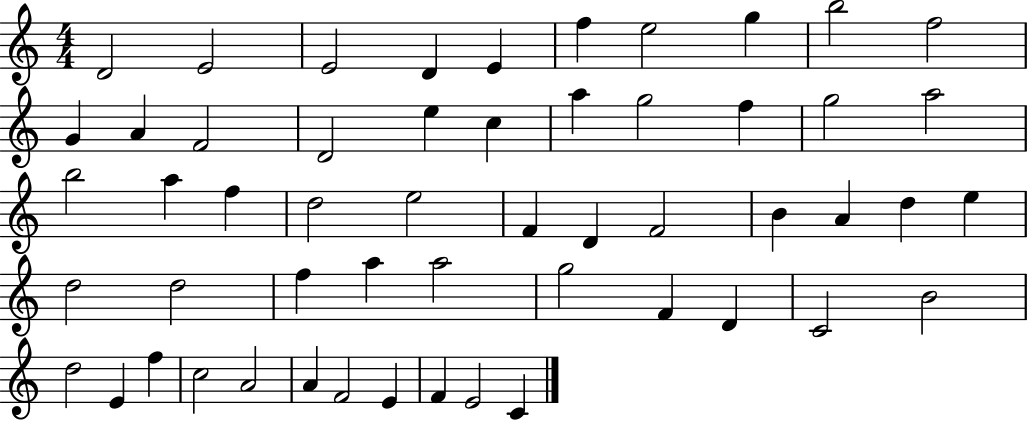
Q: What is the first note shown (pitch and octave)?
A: D4